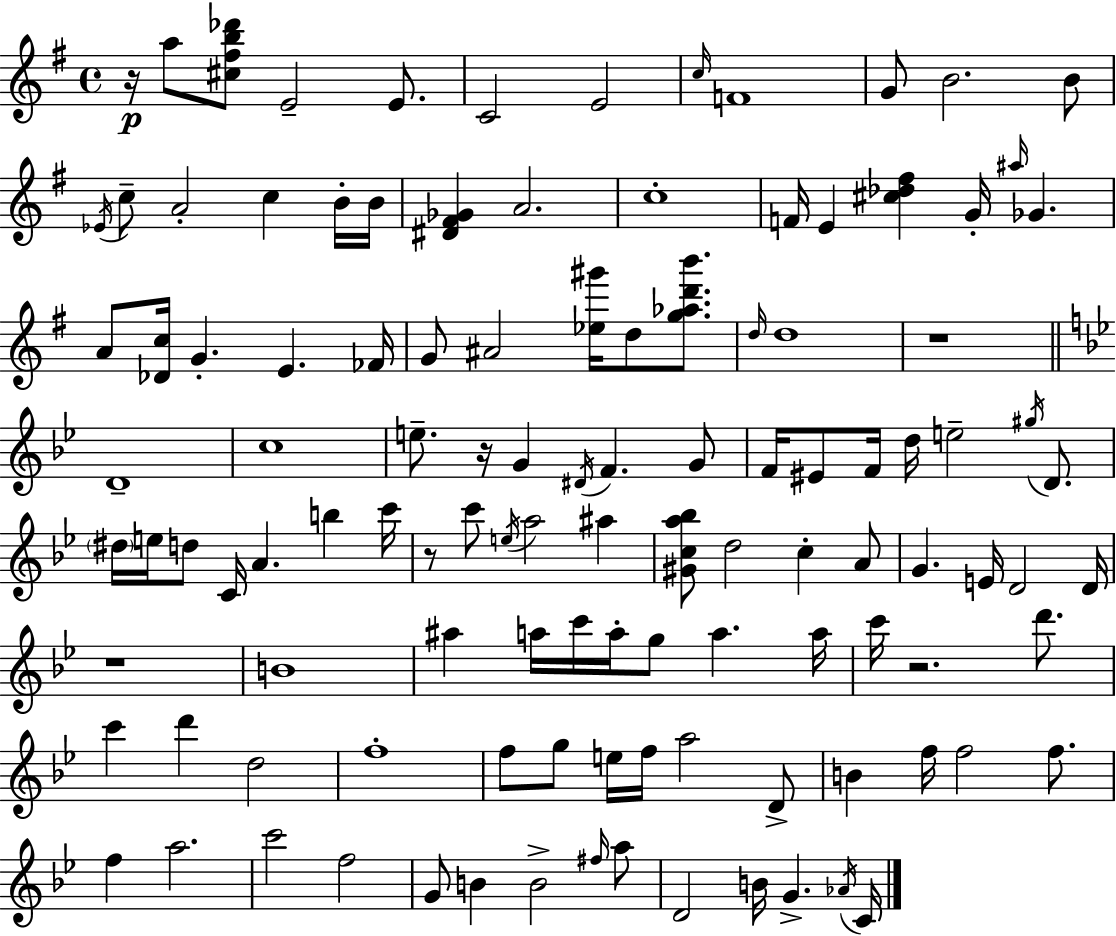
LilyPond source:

{
  \clef treble
  \time 4/4
  \defaultTimeSignature
  \key g \major
  r16\p a''8 <cis'' fis'' b'' des'''>8 e'2-- e'8. | c'2 e'2 | \grace { c''16 } f'1 | g'8 b'2. b'8 | \break \acciaccatura { ees'16 } c''8-- a'2-. c''4 b'16-. b'16 | <dis' fis' ges'>4 a'2. | c''1-. | f'16 e'4 <cis'' des'' fis''>4 g'16-. \grace { ais''16 } ges'4. | \break a'8 <des' c''>16 g'4.-. e'4. fes'16 | g'8 ais'2 <ees'' gis'''>16 d''8 <g'' aes'' d''' b'''>8. | \grace { d''16 } d''1 | r1 | \break \bar "||" \break \key bes \major d'1-- | c''1 | e''8.-- r16 g'4 \acciaccatura { dis'16 } f'4. g'8 | f'16 eis'8 f'16 d''16 e''2-- \acciaccatura { gis''16 } d'8. | \break \parenthesize dis''16 e''16 d''8 c'16 a'4. b''4 c'''16 | r8 c'''8 \acciaccatura { e''16 } a''2 ais''4 | <gis' c'' a'' bes''>8 d''2 c''4-. a'8 | g'4. e'16 d'2 d'16 | \break r1 | b'1 | ais''4 a''16 c'''16 a''16-. g''8 a''4. a''16 | c'''16 r2. d'''8. | \break c'''4 d'''4 d''2 | f''1-. | f''8 g''8 e''16 f''16 a''2 d'8-> | b'4 f''16 f''2 f''8. | \break f''4 a''2. | c'''2 f''2 | g'8 b'4 b'2-> \grace { fis''16 } a''8 | d'2 b'16 g'4.-> \acciaccatura { aes'16 } c'16 | \break \bar "|."
}